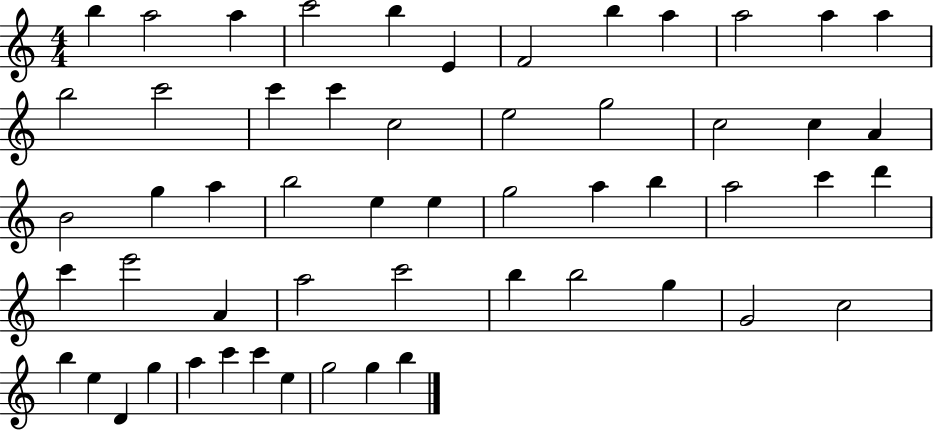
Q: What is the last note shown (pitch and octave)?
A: B5